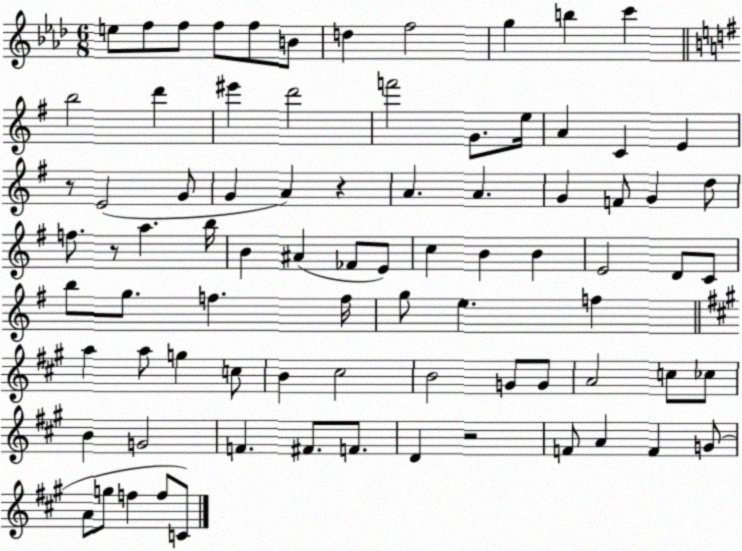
X:1
T:
M:6/8
L:1/8
K:Ab
=e f f f f =B | =d2 f4 | g2 =b2 c'2 ||
K:G
b4 d'2 | ^e'2 d'4 | =f'4 G3/2 e/2 | A2 C2 E2 |
z (E4 G | G2 A2) z2 | A3 A3 | G2 =F G2 d |
=f3/2 z a3 b/2 | B2 (^A2 _F E) | c2 B2 B2 | E4 D C |
b g3/2 =f3 =f/2 | g e3 =f2 ||
K:A
a2 a =g2 =c | B2 c4 | B4 =G =G | A4 =c _c |
B2 =G4 | =F3 ^F3/2 =F3/2 | D2 z4 | =F A2 =F2 (=G |
A =g =f2 =f =C) |]